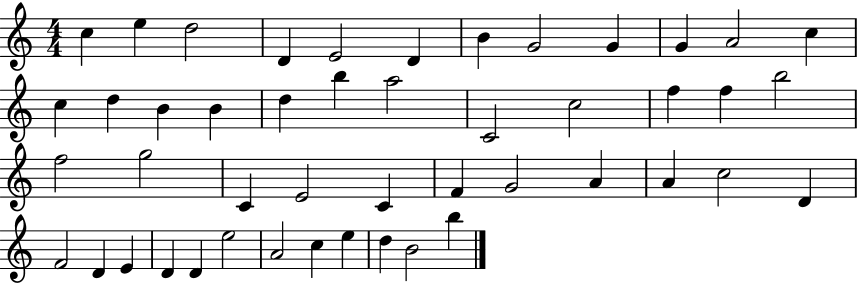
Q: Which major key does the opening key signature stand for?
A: C major